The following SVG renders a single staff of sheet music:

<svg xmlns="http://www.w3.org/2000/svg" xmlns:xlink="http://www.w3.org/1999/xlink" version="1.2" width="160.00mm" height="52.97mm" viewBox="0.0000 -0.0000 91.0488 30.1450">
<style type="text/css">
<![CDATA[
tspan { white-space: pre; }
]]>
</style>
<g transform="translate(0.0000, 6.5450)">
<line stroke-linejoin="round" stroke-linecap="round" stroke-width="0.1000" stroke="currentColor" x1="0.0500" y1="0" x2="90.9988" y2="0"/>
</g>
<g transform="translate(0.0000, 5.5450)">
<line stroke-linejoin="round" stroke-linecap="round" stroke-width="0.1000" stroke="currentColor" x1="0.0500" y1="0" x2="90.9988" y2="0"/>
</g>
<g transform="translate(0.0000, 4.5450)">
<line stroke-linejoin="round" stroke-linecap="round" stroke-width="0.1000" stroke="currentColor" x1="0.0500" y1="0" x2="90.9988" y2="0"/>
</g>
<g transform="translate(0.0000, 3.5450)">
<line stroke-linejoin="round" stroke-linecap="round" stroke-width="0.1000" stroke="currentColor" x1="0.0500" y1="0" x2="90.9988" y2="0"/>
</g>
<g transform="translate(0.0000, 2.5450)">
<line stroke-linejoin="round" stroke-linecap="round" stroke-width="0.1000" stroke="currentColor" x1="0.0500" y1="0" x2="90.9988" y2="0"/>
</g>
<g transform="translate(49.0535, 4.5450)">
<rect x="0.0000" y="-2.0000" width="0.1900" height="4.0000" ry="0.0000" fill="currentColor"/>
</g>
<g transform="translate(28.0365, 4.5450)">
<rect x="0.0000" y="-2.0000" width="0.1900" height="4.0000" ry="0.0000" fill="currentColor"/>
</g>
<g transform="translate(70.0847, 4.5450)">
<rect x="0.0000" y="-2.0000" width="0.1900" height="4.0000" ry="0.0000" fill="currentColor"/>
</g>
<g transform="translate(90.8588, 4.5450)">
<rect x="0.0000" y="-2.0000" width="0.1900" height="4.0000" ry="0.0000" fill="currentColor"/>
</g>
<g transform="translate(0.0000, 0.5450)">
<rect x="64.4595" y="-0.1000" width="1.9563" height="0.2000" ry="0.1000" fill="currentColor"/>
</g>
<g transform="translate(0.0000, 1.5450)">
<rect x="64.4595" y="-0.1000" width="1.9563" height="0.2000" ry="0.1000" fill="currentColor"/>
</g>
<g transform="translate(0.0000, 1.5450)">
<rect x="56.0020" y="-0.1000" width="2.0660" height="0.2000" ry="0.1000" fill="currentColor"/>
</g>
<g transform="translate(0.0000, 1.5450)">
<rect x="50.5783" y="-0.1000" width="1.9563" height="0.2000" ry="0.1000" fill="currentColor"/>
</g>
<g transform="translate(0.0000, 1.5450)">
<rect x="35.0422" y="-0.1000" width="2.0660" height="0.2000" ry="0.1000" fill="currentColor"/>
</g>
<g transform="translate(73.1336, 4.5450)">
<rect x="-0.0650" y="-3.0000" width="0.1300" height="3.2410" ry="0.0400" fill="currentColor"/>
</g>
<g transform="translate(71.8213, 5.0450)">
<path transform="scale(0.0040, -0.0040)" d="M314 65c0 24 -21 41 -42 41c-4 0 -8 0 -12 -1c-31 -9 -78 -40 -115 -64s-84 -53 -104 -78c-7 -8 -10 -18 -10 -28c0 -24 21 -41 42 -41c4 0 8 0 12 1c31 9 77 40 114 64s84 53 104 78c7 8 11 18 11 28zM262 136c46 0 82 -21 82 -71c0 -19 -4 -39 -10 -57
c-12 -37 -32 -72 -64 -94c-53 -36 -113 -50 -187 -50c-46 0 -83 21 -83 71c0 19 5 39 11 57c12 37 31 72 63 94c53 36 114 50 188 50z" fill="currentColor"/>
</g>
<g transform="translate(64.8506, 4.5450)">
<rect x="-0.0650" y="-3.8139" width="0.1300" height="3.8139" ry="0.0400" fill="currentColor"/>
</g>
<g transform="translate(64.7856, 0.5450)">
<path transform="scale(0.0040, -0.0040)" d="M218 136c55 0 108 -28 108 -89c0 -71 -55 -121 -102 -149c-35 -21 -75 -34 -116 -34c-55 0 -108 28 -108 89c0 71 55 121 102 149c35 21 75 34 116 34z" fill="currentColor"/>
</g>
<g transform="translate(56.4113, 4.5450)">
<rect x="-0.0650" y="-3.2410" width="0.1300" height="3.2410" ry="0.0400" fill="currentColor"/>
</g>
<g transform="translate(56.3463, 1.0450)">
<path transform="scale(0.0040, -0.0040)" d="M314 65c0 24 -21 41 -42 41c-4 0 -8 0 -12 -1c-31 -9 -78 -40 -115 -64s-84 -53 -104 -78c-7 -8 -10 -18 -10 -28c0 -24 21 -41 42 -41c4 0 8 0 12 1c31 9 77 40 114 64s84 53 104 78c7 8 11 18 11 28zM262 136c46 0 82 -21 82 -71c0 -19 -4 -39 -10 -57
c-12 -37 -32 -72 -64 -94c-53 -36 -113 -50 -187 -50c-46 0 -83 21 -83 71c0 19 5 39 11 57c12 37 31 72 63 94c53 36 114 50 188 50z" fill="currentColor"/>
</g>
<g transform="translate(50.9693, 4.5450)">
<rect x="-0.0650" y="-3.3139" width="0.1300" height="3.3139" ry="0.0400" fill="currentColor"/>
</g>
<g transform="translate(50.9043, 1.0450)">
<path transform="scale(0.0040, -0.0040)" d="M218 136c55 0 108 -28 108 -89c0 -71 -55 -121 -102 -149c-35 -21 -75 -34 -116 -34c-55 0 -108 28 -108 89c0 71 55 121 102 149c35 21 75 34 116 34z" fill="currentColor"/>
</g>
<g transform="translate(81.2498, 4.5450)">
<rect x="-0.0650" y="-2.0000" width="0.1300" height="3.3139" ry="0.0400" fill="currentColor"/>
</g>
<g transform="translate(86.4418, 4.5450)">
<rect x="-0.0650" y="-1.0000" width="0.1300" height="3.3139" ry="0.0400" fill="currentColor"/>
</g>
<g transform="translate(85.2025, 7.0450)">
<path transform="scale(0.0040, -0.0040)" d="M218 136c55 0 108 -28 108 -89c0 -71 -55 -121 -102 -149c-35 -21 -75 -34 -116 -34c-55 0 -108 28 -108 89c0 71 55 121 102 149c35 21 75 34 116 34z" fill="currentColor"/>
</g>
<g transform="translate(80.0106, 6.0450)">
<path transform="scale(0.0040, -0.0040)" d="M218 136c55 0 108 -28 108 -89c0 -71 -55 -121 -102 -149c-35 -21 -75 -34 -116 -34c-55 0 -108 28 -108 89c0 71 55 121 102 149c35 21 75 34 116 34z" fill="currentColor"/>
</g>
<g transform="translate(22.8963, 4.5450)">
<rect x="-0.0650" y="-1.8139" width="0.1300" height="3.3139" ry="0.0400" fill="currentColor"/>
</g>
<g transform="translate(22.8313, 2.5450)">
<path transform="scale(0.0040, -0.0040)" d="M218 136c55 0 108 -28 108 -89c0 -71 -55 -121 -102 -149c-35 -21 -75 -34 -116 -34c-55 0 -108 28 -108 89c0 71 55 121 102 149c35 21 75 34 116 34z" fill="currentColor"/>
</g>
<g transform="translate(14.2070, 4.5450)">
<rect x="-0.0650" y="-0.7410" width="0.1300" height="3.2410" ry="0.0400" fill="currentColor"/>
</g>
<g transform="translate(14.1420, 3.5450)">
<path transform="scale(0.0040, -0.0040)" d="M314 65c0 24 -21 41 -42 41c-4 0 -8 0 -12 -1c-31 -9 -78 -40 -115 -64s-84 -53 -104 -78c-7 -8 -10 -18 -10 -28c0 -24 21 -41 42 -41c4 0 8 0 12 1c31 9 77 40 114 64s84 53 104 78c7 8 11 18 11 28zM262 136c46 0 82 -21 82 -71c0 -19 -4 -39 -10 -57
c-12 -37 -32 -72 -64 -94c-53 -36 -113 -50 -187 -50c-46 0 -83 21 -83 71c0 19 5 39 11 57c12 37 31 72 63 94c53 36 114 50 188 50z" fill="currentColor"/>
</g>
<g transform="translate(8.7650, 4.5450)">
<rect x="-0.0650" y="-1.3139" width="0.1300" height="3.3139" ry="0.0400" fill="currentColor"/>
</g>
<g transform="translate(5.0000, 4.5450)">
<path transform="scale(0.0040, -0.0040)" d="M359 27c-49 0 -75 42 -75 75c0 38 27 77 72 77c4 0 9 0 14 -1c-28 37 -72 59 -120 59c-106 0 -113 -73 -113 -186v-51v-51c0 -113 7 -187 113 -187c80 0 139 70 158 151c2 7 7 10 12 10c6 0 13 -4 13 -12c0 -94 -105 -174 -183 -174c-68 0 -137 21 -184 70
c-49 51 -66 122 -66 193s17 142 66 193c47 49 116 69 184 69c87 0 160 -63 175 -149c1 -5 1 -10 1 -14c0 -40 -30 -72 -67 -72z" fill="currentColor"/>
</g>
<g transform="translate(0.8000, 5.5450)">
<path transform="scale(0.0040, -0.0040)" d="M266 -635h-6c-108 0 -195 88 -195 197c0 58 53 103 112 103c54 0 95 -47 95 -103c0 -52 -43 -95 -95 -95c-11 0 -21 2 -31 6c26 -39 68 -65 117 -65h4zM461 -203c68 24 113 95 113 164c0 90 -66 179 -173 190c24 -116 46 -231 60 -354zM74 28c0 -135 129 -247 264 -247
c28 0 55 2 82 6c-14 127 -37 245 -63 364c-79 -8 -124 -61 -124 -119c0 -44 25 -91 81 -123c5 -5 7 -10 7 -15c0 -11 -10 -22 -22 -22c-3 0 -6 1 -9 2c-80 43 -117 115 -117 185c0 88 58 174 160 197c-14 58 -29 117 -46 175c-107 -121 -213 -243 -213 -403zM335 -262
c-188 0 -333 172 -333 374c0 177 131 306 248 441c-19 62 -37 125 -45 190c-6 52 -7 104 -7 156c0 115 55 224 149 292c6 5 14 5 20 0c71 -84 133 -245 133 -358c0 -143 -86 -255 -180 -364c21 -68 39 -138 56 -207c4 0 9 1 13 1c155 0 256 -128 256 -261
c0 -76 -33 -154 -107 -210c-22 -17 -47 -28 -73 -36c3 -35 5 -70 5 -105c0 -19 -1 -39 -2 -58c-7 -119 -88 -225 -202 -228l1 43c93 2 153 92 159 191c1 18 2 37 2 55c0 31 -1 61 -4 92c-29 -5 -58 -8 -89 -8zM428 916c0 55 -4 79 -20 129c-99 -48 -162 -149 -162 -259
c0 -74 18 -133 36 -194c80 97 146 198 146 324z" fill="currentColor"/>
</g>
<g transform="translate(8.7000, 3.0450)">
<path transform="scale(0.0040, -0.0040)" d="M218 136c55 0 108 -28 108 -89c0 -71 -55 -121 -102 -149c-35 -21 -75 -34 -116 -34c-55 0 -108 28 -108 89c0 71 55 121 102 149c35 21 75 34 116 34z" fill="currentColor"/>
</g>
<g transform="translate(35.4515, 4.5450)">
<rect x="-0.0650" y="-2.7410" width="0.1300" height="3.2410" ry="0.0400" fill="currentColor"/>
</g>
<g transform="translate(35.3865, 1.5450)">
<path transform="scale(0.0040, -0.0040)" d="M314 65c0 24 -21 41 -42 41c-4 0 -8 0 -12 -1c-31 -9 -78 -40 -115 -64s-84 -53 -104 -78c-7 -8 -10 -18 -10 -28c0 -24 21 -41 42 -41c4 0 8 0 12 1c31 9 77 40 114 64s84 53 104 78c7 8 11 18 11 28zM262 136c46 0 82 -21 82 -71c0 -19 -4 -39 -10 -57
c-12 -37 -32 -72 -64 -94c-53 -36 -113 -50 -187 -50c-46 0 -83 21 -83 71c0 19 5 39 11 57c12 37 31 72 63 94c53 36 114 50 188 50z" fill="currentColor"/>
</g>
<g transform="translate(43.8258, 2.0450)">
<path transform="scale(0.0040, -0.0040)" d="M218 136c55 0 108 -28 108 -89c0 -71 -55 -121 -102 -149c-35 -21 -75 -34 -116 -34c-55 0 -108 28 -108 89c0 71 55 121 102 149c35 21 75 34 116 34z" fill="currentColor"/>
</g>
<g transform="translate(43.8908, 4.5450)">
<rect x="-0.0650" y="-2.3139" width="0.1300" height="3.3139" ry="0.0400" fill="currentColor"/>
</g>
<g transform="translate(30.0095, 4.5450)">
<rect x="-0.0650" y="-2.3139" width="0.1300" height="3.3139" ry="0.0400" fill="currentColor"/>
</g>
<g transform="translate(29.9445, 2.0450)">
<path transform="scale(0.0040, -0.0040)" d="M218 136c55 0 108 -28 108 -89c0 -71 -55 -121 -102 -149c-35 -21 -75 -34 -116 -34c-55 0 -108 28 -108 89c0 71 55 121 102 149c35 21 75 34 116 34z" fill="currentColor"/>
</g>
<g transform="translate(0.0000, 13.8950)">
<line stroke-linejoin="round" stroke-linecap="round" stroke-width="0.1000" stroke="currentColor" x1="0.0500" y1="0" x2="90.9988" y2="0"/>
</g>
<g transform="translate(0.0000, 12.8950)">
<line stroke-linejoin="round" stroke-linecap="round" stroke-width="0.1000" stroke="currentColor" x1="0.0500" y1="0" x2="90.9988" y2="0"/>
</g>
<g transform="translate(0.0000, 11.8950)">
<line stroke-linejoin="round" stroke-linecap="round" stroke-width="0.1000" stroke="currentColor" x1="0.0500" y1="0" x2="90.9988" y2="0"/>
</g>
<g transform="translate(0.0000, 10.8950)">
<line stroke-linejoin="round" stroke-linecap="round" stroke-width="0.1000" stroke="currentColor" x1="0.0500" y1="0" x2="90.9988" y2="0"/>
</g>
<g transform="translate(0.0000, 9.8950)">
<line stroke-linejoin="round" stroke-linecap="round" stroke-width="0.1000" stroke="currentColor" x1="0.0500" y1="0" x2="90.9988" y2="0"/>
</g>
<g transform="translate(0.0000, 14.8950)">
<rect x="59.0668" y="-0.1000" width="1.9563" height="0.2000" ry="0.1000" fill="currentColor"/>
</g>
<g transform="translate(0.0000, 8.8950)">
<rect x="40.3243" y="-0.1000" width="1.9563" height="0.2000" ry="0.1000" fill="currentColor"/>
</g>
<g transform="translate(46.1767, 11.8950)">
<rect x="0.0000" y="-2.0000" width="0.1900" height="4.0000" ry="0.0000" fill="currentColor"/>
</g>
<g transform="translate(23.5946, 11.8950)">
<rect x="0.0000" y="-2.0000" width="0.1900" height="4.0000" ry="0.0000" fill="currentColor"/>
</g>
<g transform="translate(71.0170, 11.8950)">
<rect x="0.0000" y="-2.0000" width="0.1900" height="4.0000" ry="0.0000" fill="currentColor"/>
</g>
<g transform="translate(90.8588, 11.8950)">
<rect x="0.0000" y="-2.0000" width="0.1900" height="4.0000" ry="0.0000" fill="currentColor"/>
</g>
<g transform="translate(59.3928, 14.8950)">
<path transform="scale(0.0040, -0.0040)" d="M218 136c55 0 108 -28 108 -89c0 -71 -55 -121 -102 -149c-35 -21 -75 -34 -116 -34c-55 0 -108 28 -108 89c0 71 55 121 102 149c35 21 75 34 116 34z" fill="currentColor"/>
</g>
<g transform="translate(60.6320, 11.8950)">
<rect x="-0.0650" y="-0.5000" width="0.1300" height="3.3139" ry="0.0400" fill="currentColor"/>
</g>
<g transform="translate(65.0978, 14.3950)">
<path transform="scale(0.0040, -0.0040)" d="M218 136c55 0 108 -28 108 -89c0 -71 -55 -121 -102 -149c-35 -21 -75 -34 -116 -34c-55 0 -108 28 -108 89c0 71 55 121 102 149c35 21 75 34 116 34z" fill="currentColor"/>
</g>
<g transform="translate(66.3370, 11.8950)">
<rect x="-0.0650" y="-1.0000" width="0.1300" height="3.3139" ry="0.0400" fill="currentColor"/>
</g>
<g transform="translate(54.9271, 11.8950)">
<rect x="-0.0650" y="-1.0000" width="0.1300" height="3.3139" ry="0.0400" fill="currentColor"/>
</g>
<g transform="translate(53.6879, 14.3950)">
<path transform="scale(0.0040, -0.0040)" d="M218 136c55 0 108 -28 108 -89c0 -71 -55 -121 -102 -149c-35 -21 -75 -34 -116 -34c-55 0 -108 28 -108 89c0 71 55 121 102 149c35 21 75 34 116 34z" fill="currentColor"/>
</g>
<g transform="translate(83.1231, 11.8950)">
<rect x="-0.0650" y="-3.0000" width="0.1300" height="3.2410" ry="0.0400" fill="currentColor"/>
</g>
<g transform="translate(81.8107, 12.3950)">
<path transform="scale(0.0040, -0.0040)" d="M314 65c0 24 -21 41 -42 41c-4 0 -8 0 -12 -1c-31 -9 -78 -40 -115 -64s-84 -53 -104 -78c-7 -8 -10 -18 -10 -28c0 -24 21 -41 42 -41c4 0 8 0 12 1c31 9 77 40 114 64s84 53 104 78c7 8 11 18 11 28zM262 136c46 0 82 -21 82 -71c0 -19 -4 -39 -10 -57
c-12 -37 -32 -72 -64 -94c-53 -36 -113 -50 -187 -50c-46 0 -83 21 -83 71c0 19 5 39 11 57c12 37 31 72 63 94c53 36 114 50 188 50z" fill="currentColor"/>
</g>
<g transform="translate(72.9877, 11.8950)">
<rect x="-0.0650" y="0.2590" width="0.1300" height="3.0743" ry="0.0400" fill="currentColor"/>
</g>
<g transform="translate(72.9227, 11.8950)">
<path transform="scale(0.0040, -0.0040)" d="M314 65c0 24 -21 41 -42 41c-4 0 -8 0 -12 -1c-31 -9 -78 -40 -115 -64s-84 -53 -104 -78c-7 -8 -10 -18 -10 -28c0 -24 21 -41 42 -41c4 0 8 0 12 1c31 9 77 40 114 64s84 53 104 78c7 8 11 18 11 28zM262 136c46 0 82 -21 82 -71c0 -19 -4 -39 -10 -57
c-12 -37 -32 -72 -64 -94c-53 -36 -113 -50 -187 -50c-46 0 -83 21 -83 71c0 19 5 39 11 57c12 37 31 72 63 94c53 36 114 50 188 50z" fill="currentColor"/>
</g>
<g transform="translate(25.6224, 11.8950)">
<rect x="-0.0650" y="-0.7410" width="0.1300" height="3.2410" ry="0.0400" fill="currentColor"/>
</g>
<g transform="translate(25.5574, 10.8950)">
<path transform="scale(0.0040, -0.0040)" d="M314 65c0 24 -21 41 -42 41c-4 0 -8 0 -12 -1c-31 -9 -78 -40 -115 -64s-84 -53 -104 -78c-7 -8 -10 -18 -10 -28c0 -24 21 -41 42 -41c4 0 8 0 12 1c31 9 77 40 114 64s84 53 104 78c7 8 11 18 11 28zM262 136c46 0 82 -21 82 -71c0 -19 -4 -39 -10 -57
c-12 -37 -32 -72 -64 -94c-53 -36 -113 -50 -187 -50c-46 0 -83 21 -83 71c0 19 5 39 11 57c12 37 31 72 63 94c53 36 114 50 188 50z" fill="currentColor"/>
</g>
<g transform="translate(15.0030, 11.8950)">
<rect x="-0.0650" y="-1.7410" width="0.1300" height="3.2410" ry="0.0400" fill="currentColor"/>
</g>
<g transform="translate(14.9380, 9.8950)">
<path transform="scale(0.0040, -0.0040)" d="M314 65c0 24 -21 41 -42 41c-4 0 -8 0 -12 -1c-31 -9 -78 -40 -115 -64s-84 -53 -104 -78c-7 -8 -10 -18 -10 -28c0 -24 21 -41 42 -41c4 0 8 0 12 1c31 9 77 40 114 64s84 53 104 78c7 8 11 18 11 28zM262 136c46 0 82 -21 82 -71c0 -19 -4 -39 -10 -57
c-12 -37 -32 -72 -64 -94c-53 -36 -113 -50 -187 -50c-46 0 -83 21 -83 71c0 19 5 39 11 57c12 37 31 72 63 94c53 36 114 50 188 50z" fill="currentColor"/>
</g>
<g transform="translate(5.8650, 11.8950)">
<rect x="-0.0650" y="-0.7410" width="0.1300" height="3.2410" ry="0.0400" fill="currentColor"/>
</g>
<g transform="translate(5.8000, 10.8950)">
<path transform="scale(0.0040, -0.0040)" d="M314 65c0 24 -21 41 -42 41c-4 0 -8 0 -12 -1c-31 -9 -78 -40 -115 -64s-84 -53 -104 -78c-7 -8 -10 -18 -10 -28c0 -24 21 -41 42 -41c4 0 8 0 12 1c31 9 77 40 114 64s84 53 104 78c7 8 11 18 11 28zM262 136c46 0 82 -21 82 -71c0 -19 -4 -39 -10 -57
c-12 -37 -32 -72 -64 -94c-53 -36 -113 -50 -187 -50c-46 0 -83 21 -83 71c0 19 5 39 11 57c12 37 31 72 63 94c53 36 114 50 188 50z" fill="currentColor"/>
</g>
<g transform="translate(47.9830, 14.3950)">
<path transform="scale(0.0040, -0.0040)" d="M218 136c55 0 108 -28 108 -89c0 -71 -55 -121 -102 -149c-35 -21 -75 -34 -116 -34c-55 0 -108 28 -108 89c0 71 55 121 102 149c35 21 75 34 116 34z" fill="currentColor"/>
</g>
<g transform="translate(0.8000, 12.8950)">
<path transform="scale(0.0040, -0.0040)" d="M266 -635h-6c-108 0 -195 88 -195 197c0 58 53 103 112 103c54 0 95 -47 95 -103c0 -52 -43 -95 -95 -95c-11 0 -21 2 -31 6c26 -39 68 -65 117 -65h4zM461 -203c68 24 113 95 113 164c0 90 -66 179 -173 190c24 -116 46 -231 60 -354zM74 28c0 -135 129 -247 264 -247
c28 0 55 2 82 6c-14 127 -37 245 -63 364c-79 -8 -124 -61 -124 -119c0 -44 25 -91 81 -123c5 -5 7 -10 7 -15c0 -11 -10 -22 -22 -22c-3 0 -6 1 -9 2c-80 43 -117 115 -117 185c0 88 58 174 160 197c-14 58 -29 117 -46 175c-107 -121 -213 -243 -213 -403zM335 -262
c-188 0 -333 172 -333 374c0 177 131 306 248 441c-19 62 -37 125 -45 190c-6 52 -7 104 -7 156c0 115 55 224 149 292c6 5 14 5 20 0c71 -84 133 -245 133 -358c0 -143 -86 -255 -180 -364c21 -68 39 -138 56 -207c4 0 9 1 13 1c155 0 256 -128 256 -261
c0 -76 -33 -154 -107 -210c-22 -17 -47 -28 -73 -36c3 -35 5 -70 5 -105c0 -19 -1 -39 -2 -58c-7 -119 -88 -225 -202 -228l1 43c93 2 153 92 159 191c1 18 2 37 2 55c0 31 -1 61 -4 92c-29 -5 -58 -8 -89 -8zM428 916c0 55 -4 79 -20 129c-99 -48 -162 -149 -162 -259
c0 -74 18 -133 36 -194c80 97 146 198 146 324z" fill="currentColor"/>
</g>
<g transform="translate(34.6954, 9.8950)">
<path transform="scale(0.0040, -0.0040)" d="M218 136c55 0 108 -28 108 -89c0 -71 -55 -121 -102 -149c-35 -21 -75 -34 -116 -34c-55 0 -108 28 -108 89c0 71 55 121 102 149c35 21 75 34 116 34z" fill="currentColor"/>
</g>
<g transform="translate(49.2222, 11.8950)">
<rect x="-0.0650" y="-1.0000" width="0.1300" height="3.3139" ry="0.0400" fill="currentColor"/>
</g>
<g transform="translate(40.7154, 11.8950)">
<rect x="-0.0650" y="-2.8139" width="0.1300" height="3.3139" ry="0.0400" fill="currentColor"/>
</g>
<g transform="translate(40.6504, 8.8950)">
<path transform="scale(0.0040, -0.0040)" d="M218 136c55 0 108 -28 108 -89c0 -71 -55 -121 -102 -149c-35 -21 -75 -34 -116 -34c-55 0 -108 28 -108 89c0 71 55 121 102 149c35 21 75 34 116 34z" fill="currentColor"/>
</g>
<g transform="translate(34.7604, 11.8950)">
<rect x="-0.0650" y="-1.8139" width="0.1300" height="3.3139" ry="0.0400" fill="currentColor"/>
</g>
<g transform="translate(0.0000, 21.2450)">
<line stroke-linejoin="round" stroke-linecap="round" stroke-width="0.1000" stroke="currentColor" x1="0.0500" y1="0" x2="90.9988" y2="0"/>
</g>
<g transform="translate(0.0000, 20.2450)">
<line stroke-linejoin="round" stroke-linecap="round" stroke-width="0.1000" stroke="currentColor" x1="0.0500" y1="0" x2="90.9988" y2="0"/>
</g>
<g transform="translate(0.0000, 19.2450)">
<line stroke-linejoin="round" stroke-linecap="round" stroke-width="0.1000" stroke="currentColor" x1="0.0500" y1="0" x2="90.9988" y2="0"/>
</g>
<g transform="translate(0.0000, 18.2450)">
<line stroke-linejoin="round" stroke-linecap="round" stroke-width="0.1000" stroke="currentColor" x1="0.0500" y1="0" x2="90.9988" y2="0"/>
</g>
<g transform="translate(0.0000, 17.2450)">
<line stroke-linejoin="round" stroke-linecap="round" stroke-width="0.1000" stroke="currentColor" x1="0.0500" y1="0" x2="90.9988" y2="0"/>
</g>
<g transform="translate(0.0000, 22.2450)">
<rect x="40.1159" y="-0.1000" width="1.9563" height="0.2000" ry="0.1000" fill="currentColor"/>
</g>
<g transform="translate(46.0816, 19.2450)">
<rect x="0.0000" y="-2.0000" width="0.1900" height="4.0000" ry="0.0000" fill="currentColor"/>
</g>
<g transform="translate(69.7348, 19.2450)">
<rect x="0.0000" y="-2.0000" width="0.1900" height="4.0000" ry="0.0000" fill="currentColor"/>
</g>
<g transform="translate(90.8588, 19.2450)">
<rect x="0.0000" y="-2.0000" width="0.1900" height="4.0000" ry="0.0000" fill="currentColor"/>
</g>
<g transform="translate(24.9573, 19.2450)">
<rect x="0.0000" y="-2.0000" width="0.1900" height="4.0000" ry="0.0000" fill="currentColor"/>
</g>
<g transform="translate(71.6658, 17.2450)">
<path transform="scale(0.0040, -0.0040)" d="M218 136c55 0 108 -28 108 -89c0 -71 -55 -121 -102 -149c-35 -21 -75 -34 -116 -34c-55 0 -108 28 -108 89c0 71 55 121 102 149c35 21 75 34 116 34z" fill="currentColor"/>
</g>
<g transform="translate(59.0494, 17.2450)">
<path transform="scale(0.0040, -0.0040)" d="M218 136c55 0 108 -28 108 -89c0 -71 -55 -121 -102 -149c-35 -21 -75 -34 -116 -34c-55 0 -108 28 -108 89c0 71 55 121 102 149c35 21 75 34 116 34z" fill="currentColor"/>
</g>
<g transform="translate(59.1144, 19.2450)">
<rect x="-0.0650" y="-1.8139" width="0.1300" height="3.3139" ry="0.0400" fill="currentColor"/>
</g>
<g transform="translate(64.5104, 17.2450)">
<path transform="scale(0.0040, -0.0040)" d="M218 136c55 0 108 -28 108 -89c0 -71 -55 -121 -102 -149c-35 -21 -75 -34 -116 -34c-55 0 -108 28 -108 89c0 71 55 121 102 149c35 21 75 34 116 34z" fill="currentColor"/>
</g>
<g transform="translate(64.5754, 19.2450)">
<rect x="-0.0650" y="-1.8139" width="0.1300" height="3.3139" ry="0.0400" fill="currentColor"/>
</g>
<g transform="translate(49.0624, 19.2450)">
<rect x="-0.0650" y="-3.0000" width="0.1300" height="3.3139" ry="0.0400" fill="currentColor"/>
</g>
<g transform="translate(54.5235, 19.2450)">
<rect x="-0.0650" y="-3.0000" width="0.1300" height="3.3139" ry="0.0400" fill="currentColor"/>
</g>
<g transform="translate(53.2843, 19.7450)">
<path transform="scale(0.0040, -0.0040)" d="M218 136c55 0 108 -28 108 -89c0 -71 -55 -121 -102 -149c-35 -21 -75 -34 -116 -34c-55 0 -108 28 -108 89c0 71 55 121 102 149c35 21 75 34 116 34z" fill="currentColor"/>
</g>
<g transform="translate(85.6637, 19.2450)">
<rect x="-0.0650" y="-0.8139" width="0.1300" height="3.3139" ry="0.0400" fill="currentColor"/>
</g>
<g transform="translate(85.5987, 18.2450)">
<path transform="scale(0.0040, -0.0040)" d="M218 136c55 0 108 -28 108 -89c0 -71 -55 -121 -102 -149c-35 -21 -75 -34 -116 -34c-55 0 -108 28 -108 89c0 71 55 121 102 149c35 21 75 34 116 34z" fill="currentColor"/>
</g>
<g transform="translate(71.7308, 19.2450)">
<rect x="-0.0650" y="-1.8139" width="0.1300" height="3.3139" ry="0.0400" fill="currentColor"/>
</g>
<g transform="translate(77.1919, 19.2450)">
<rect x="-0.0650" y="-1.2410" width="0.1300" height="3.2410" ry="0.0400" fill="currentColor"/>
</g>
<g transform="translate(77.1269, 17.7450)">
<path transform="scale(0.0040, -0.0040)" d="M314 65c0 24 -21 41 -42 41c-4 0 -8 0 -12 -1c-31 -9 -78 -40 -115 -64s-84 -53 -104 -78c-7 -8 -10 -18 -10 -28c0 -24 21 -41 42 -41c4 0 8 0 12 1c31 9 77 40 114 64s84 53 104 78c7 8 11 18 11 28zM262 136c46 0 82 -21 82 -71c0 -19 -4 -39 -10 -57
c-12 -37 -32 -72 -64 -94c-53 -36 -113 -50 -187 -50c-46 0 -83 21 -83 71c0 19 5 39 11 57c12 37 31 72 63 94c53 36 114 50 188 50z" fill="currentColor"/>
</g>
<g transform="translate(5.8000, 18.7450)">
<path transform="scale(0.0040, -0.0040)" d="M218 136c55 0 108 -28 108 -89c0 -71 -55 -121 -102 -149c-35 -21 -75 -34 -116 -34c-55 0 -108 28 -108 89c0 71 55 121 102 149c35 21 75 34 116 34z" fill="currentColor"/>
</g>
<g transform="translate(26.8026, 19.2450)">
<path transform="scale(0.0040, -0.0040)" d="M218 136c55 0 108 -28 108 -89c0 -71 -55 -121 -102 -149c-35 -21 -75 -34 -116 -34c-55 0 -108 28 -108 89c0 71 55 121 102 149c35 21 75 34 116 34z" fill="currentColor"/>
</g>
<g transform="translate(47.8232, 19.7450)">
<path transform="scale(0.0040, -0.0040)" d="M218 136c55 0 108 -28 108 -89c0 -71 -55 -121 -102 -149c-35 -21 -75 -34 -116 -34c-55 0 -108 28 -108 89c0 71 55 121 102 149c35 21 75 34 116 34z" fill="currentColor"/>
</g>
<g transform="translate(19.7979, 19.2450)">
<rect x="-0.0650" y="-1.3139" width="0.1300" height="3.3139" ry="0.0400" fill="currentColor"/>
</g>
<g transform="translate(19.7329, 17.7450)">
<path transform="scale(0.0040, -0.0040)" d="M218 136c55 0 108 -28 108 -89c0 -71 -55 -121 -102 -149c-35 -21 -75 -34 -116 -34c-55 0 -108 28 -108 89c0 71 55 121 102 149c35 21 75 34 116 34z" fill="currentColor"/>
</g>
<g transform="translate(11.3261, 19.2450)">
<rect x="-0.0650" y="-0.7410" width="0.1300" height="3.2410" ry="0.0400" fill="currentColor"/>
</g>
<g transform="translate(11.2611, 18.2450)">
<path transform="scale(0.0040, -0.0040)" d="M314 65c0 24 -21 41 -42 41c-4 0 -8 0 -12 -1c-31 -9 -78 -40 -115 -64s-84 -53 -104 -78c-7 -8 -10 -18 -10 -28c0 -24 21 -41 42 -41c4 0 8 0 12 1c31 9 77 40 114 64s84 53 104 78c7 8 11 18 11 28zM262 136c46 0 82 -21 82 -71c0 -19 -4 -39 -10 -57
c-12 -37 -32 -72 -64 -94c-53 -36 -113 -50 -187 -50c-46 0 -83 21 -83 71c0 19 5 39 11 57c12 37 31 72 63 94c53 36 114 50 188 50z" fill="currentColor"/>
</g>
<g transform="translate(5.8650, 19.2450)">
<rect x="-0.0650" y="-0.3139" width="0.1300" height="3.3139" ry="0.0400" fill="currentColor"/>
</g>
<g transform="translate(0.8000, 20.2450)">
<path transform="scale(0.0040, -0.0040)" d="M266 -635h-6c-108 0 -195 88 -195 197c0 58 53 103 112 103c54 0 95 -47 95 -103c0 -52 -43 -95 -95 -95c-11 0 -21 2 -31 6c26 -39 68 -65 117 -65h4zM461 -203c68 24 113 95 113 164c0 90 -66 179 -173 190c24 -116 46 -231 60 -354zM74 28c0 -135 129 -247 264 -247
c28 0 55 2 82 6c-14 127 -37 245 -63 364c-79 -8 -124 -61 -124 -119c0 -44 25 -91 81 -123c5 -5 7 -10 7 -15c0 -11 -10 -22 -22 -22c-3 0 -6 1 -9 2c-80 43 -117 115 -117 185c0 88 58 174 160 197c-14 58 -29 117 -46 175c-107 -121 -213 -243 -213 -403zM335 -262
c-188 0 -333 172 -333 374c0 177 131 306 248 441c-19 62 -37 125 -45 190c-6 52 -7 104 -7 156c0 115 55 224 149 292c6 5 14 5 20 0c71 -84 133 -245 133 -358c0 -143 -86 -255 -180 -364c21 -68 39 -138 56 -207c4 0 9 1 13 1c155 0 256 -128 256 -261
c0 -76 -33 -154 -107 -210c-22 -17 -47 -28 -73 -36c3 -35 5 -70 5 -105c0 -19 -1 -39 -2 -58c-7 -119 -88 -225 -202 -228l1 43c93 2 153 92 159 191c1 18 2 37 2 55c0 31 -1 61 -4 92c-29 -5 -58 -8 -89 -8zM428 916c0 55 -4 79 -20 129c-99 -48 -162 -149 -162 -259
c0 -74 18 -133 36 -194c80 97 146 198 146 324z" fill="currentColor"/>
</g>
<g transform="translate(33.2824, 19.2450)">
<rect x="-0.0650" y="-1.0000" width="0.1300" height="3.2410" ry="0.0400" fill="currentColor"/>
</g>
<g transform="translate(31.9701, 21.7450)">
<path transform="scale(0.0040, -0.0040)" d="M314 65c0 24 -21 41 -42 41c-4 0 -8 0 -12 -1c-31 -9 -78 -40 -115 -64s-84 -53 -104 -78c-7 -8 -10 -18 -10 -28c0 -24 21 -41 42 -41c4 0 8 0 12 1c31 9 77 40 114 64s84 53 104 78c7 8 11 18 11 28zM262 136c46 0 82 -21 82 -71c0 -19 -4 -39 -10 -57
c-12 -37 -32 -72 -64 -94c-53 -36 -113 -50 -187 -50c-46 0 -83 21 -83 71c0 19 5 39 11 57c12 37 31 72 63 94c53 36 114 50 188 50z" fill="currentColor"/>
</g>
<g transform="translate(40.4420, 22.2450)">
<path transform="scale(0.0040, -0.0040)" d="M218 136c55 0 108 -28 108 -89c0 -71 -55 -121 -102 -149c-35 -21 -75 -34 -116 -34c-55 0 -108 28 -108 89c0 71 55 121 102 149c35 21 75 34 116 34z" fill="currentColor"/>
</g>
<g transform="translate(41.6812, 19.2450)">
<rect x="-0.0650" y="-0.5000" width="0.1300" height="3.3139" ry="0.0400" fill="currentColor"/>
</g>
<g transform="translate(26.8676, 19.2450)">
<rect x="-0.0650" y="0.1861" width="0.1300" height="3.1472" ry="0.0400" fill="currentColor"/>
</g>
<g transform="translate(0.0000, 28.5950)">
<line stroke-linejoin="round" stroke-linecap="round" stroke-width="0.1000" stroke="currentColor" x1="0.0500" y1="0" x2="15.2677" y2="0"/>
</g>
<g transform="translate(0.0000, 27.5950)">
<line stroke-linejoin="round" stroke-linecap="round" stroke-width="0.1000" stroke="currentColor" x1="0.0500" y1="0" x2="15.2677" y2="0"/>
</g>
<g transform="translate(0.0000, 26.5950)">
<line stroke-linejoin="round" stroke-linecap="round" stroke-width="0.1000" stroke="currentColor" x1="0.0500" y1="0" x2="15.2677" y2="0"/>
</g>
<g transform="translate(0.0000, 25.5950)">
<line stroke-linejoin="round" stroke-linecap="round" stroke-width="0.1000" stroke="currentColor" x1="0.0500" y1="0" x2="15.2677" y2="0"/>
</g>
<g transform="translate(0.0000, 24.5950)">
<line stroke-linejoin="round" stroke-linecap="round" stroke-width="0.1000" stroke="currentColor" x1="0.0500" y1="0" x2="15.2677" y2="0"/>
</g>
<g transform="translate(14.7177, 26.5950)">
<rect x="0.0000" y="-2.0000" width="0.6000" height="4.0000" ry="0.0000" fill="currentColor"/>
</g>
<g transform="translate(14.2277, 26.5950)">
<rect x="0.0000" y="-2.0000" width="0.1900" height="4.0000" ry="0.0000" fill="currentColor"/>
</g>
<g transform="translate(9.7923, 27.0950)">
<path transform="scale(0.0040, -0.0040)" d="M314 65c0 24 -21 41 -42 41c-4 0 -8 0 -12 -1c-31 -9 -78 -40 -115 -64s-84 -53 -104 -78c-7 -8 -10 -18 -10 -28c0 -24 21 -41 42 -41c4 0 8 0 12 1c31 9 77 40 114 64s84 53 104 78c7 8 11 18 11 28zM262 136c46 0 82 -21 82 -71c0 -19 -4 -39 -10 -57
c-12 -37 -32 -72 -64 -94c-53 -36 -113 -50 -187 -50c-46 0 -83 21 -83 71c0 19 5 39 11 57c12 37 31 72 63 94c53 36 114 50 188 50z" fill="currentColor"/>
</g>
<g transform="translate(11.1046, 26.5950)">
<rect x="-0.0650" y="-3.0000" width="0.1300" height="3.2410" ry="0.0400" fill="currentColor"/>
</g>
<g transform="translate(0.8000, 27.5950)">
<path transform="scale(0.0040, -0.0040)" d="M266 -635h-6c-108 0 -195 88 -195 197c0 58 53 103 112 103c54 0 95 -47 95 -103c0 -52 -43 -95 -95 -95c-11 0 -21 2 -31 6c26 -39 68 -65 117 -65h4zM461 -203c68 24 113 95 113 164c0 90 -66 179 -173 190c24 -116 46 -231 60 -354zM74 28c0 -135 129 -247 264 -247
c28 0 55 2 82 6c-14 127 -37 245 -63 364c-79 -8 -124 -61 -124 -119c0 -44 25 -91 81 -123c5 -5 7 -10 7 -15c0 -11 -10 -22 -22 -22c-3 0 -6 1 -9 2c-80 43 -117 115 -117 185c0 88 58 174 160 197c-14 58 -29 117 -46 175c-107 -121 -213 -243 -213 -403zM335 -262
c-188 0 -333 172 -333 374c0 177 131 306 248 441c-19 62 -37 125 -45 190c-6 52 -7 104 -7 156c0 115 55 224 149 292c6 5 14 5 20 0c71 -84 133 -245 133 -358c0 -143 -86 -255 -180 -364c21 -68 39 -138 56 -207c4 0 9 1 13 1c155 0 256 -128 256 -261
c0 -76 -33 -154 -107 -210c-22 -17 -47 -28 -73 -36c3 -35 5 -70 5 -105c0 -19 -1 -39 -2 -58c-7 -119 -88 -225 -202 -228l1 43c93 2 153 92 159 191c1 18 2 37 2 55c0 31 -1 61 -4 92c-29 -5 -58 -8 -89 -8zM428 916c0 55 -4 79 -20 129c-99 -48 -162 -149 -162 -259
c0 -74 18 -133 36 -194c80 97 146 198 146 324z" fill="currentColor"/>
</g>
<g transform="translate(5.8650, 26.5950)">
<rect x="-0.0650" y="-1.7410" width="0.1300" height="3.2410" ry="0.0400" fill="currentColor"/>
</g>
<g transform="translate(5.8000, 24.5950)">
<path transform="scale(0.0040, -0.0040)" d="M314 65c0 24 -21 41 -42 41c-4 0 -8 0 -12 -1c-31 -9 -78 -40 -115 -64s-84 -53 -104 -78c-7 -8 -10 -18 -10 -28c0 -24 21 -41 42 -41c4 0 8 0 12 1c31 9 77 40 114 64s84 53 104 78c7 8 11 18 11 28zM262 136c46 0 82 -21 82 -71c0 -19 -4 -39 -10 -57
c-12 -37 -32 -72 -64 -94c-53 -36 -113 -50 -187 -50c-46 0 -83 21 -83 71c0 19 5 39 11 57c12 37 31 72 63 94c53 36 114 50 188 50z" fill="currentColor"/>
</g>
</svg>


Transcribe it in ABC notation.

X:1
T:
M:C
L:1/8
K:C
e2 d4 f2 | g2 a4 g2 | b2 b4 c'2 | A4 F2 D2 |
d4 f4 | d4 f2 a2 | D2 D2 C2 D2 | B4 A4 |
c2 d4 e2 | B2 D4 C2 | A2 A2 f2 f2 | f2 e4 d2 |
f4 A4 |]